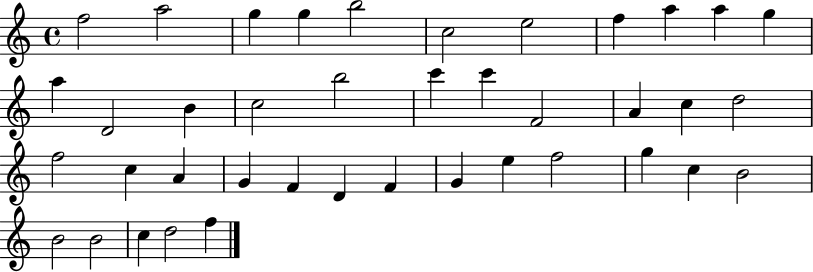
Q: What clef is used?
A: treble